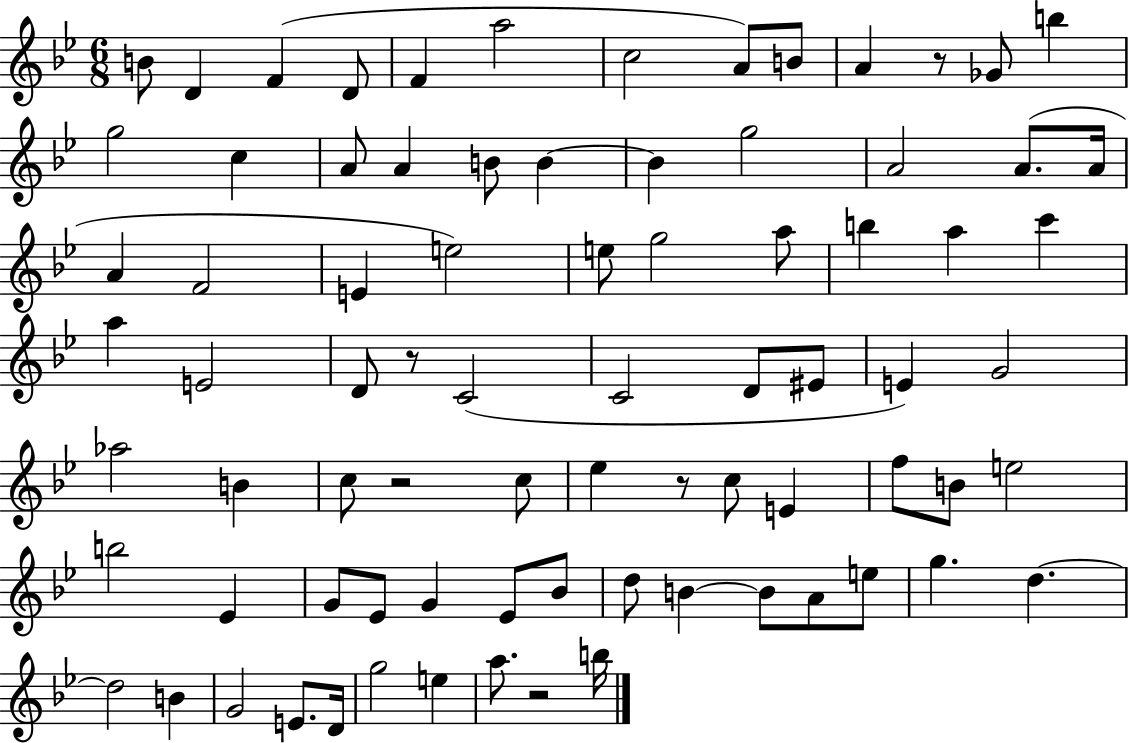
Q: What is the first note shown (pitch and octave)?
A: B4